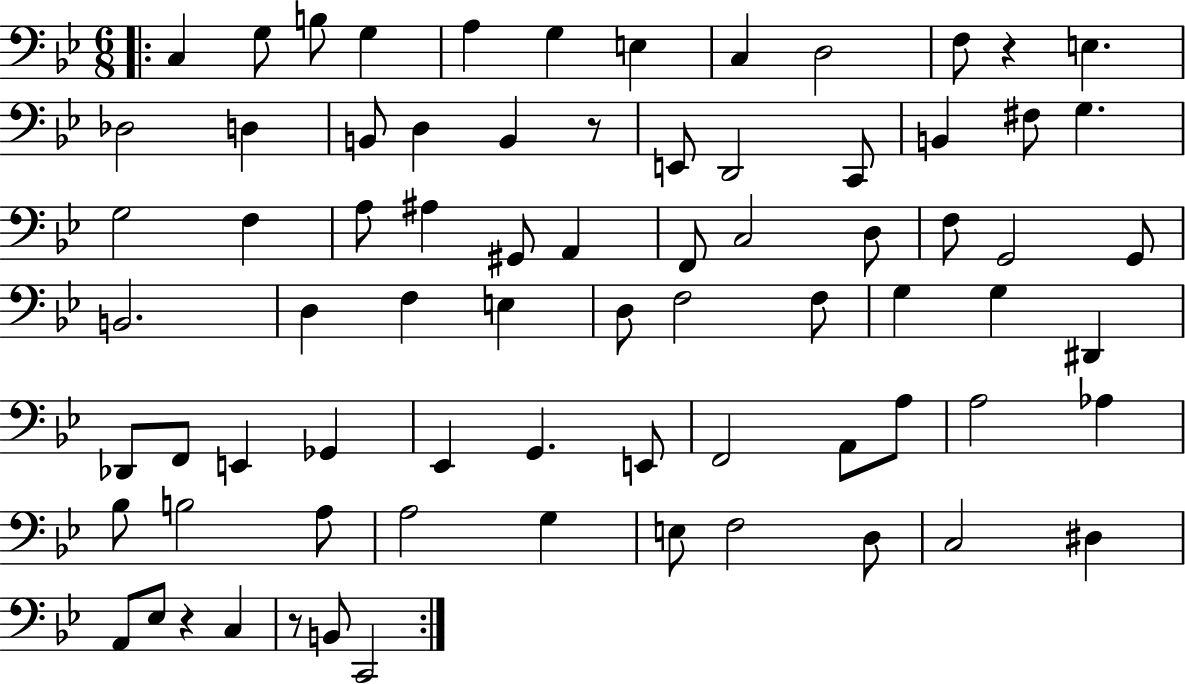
X:1
T:
M:6/8
L:1/8
K:Bb clef=bass
|: C,2 G, =B, G,2 | A,2 G,2 =E,2 | C,2 D,4 | F, z2 =E,3 |
_D,4 =D,2 | =B,, D,2 =B,,2 z | =E,, D,,4 C,, | =B,,2 ^F, G,3 |
G,4 F,2 | A, ^A,2 ^G,, =A,,2 | F,, C,4 D, | F, G,,4 G,, |
=B,,6 | D,2 F,2 =E,2 | D, F,4 F, | G,2 G,2 ^D,,2 |
_D,, F,, =E,,2 _G,,2 | E,,2 G,,3 =E,, | F,,4 A,, A, | A,4 _A,2 |
B, =B,4 A, | A,4 G,2 | =E, F,4 D, | C,4 ^D,2 |
A,, E, z2 C,2 | z =B,, C,,4 :|